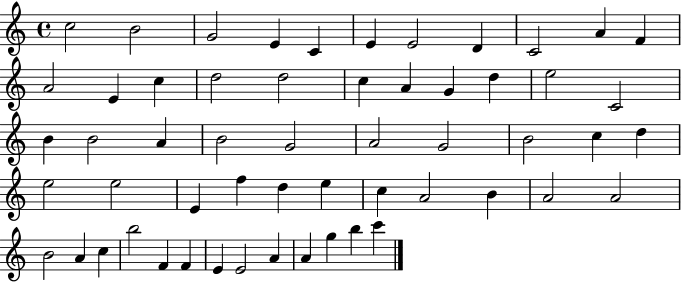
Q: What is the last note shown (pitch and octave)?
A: C6